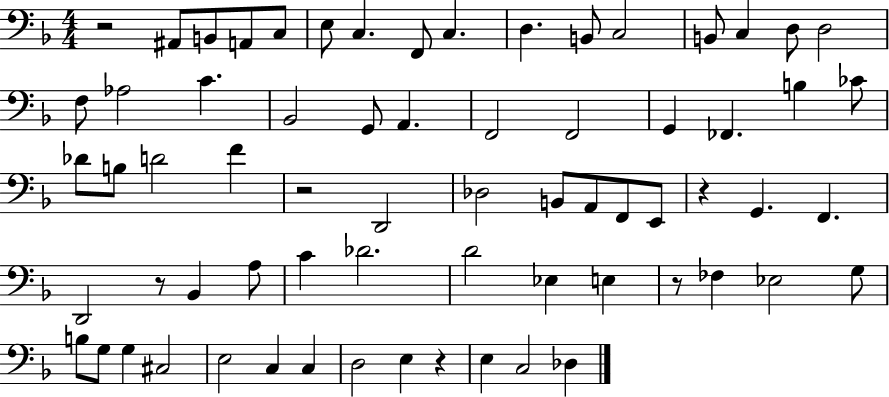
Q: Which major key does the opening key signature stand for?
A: F major